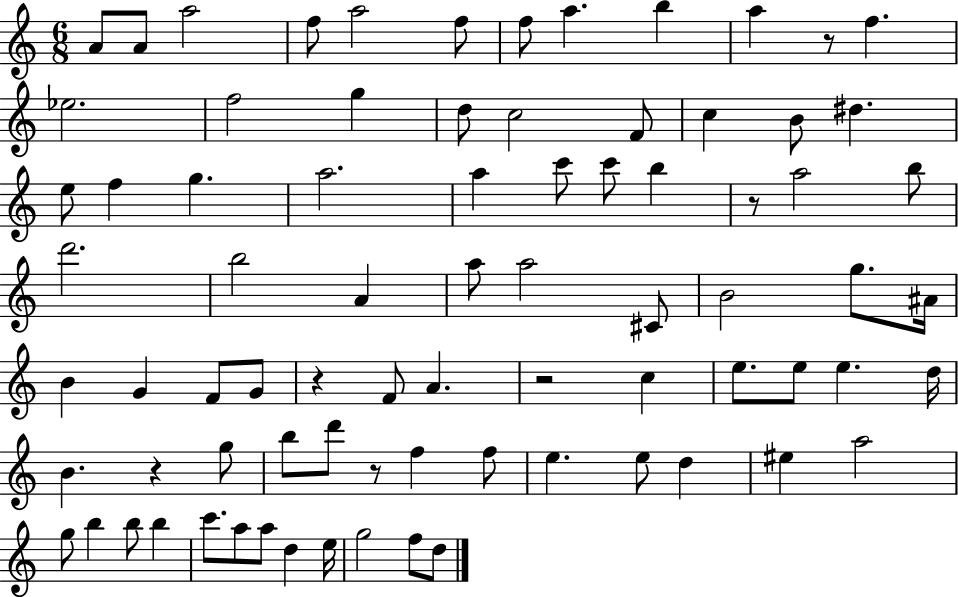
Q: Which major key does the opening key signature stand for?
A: C major